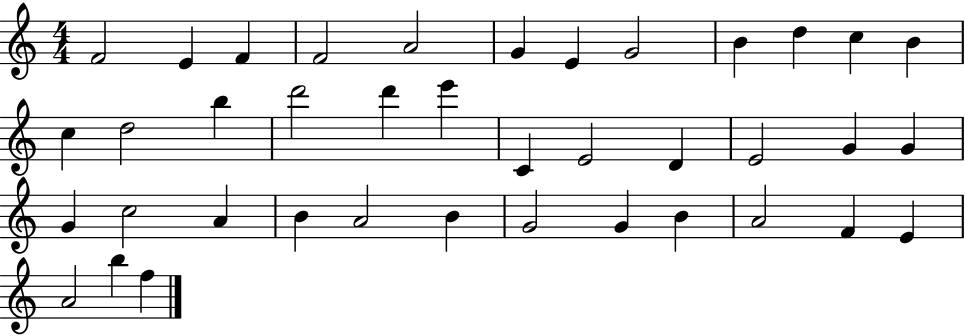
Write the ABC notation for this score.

X:1
T:
M:4/4
L:1/8
K:C
F4 E2 F2 | F4 A4 | G2 E2 G4 | B2 d2 c2 B2 |
c2 d4 b2 | d'4 d'2 e'2 | C2 E4 D2 | E4 G2 G2 |
G2 c4 A2 | B2 A4 B2 | G4 G2 B2 | A4 F2 E2 |
A4 b2 f2 |]